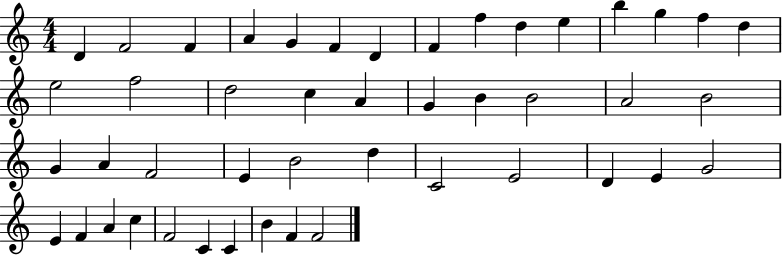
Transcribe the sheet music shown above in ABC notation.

X:1
T:
M:4/4
L:1/8
K:C
D2 F4 F2 | A2 G2 F2 D2 | F2 f2 d2 e2 | b2 g2 f2 d2 |
e4 f4 | d4 c2 A2 | G2 B2 B4 | A4 B4 |
G2 A2 F4 | E2 B4 d2 | C4 E4 | D2 E2 G4 |
E2 F2 A2 c2 | F4 C2 C2 | B2 F2 F4 |]